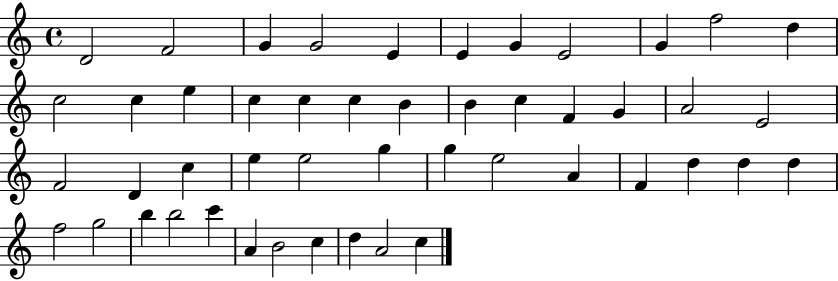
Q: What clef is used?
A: treble